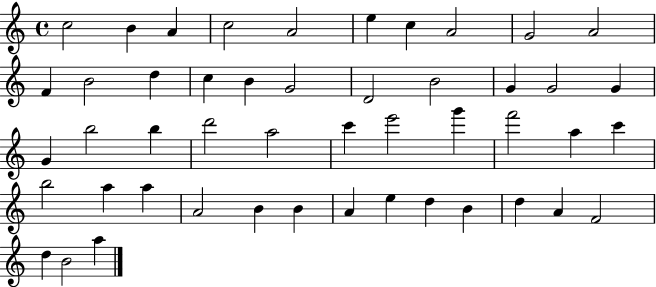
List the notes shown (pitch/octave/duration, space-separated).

C5/h B4/q A4/q C5/h A4/h E5/q C5/q A4/h G4/h A4/h F4/q B4/h D5/q C5/q B4/q G4/h D4/h B4/h G4/q G4/h G4/q G4/q B5/h B5/q D6/h A5/h C6/q E6/h G6/q F6/h A5/q C6/q B5/h A5/q A5/q A4/h B4/q B4/q A4/q E5/q D5/q B4/q D5/q A4/q F4/h D5/q B4/h A5/q